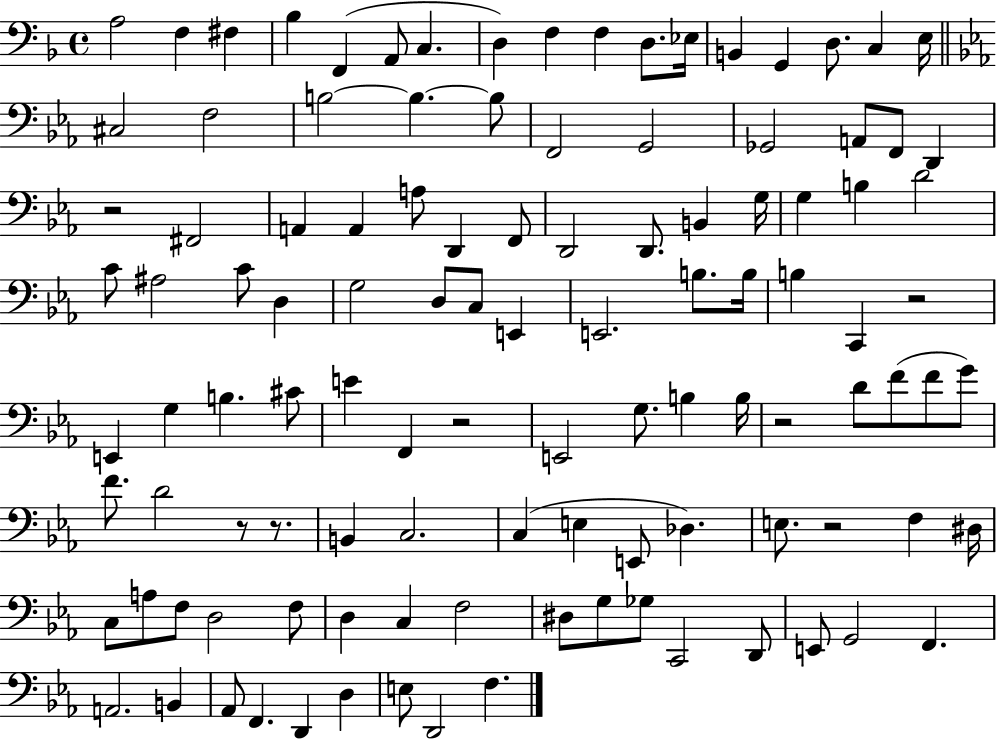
A3/h F3/q F#3/q Bb3/q F2/q A2/e C3/q. D3/q F3/q F3/q D3/e. Eb3/s B2/q G2/q D3/e. C3/q E3/s C#3/h F3/h B3/h B3/q. B3/e F2/h G2/h Gb2/h A2/e F2/e D2/q R/h F#2/h A2/q A2/q A3/e D2/q F2/e D2/h D2/e. B2/q G3/s G3/q B3/q D4/h C4/e A#3/h C4/e D3/q G3/h D3/e C3/e E2/q E2/h. B3/e. B3/s B3/q C2/q R/h E2/q G3/q B3/q. C#4/e E4/q F2/q R/h E2/h G3/e. B3/q B3/s R/h D4/e F4/e F4/e G4/e F4/e. D4/h R/e R/e. B2/q C3/h. C3/q E3/q E2/e Db3/q. E3/e. R/h F3/q D#3/s C3/e A3/e F3/e D3/h F3/e D3/q C3/q F3/h D#3/e G3/e Gb3/e C2/h D2/e E2/e G2/h F2/q. A2/h. B2/q Ab2/e F2/q. D2/q D3/q E3/e D2/h F3/q.